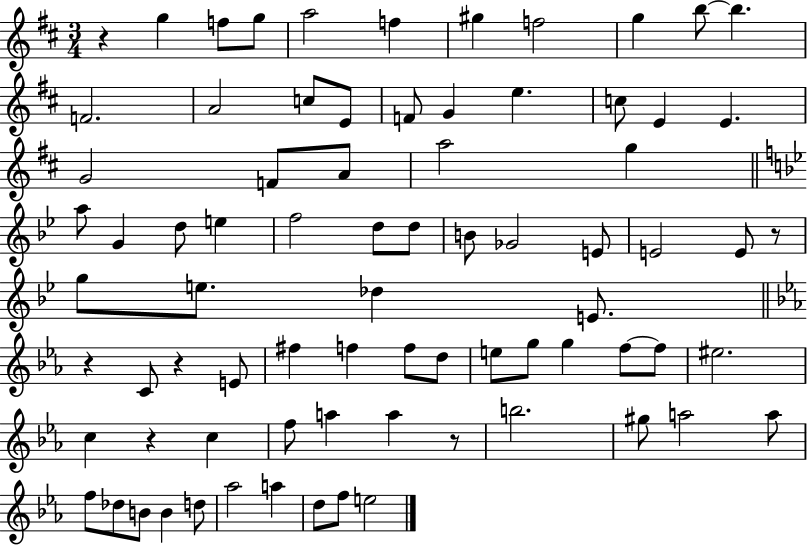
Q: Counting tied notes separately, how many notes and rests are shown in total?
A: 78